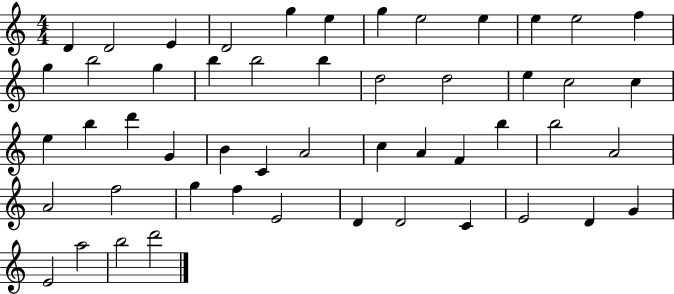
D4/q D4/h E4/q D4/h G5/q E5/q G5/q E5/h E5/q E5/q E5/h F5/q G5/q B5/h G5/q B5/q B5/h B5/q D5/h D5/h E5/q C5/h C5/q E5/q B5/q D6/q G4/q B4/q C4/q A4/h C5/q A4/q F4/q B5/q B5/h A4/h A4/h F5/h G5/q F5/q E4/h D4/q D4/h C4/q E4/h D4/q G4/q E4/h A5/h B5/h D6/h